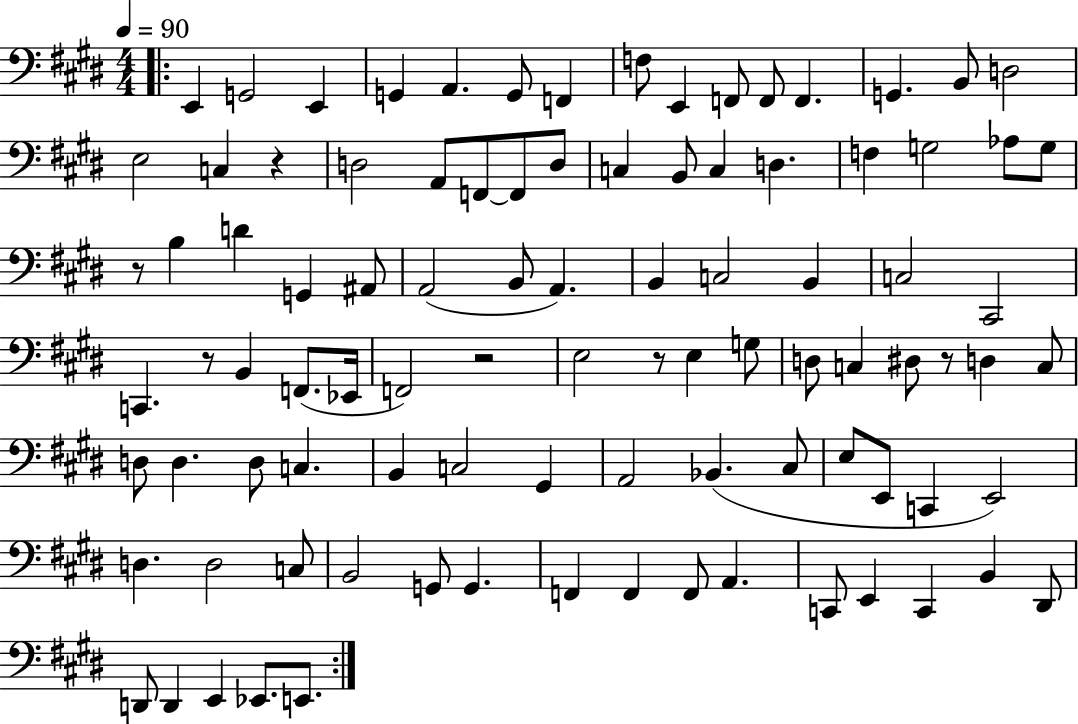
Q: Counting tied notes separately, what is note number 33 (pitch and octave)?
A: G2